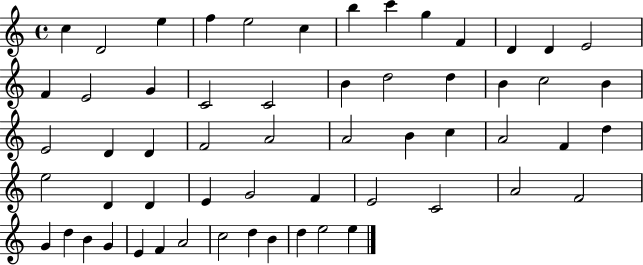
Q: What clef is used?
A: treble